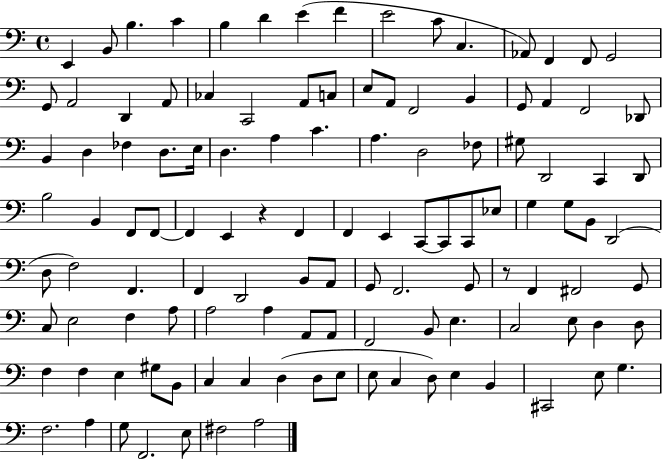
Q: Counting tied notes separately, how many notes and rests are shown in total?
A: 118